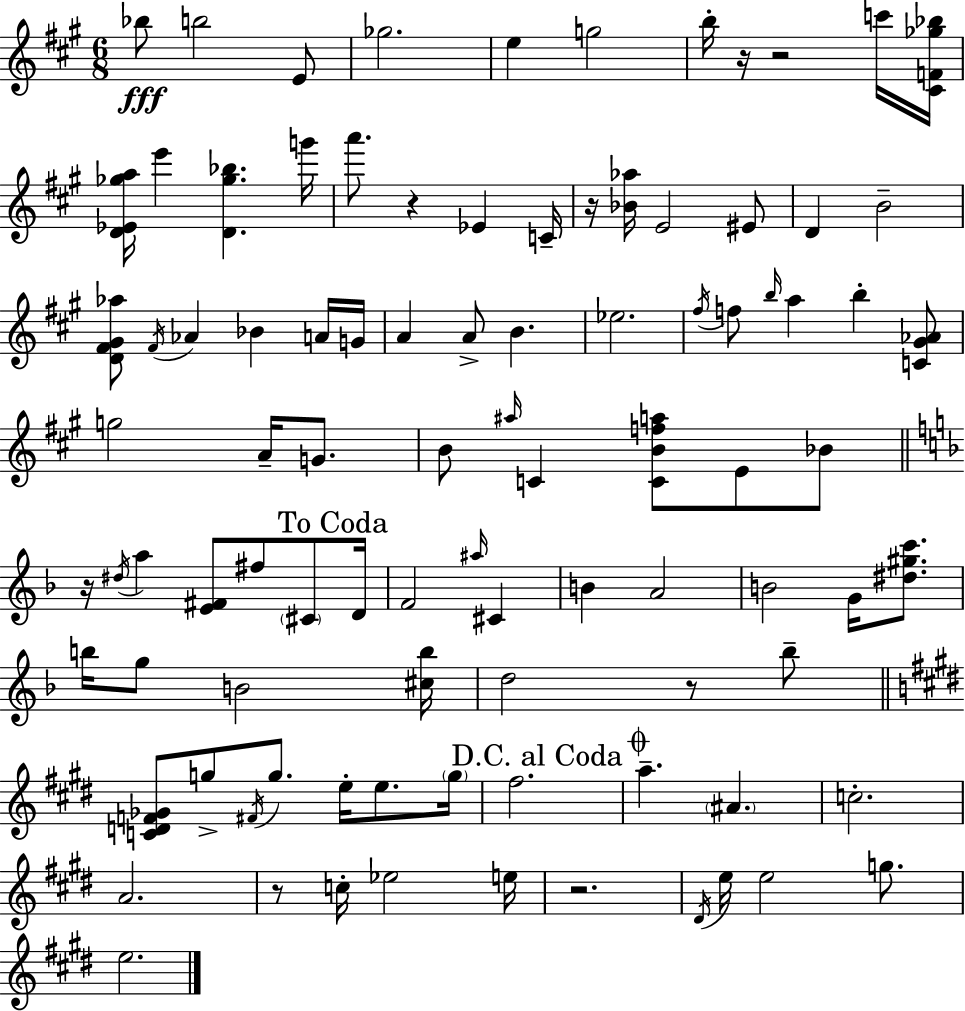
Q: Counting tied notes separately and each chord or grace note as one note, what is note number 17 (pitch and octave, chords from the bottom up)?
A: [Bb4,Ab5]